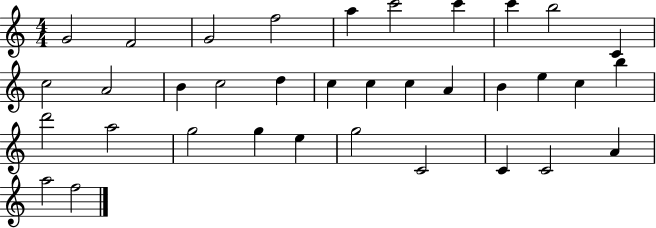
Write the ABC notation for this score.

X:1
T:
M:4/4
L:1/8
K:C
G4 F4 | G4 f4 | a2 c'4 c'2 | c'2 b4 C2 |
c4 A4 | B2 c4 d2 | c2 c2 c2 A2 | B2 e2 c2 b2 |
d'4 a4 | g4 g2 e2 | g4 C4 | C2 C4 A2 |
a4 f4 |]